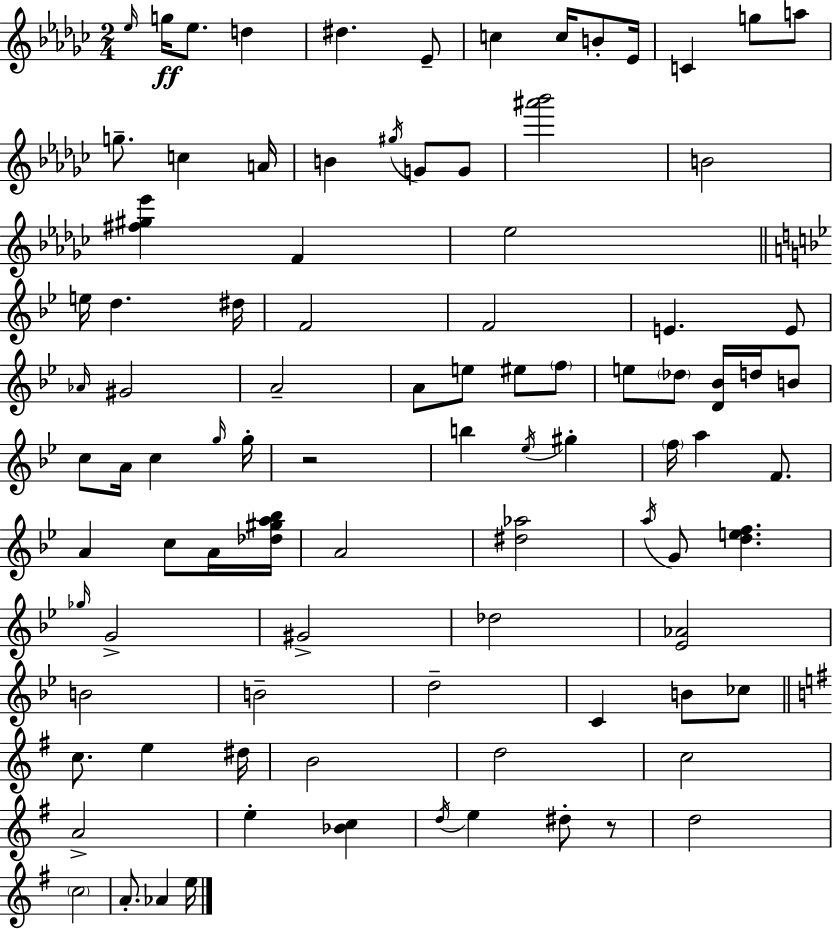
{
  \clef treble
  \numericTimeSignature
  \time 2/4
  \key ees \minor
  \grace { ees''16 }\ff g''16 ees''8. d''4 | dis''4. ees'8-- | c''4 c''16 b'8-. ees'16 | c'4 g''8 a''8 | \break g''8.-- c''4 a'16 | b'4 \acciaccatura { gis''16 } g'8 g'8 | <ais''' bes'''>2 | b'2 | \break <fis'' gis'' ees'''>4 f'4 | ees''2 | \bar "||" \break \key bes \major e''16 d''4. dis''16 | f'2 | f'2 | e'4. e'8 | \break \grace { aes'16 } gis'2 | a'2-- | a'8 e''8 eis''8 \parenthesize f''8 | e''8 \parenthesize des''8 <d' bes'>16 d''16 b'8 | \break c''8 a'16 c''4 \grace { g''16 } g''16-. | r2 | b''4 \acciaccatura { ees''16 } gis''4-. | \parenthesize f''16 a''4 f'8. | \break a'4 c''8 a'16 <des'' gis'' a'' bes''>16 | a'2 | <dis'' aes''>2 | \acciaccatura { a''16 } g'8 <d'' e'' f''>4. | \break \grace { ges''16 } g'2-> | gis'2-> | des''2 | <ees' aes'>2 | \break b'2 | b'2-- | d''2-- | c'4 b'8 ces''8 | \break \bar "||" \break \key g \major c''8. e''4 dis''16 | b'2 | d''2 | c''2 | \break a'2-> | e''4-. <bes' c''>4 | \acciaccatura { d''16 } e''4 dis''8-. r8 | d''2 | \break \parenthesize c''2 | a'8.-. aes'4 e''16 | \bar "|."
}